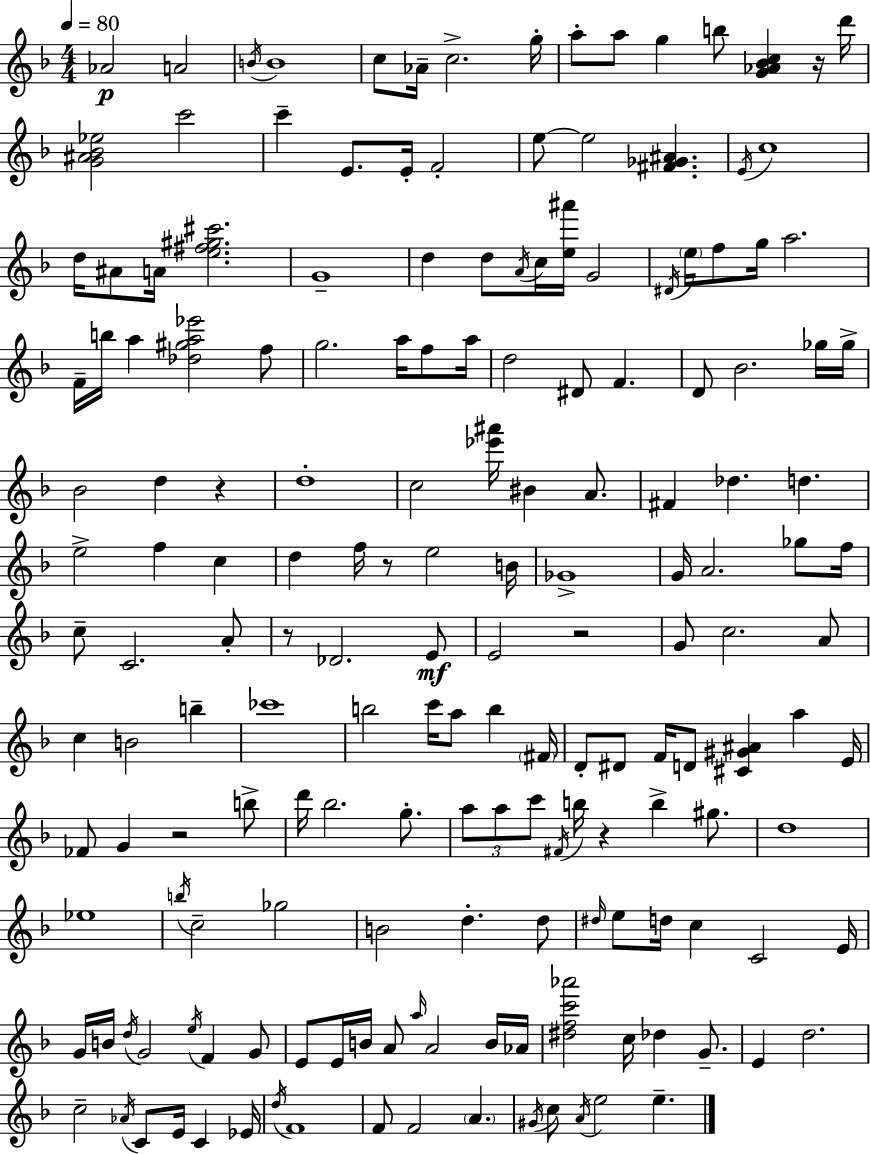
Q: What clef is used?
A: treble